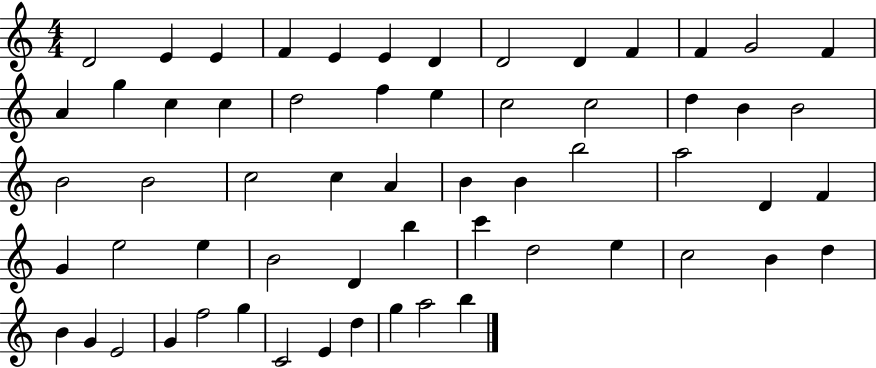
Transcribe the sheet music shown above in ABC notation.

X:1
T:
M:4/4
L:1/8
K:C
D4 E2 E2 | F2 E2 E2 D2 | D4 D2 F2 | F2 G4 F2 |
A2 g2 c2 c2 | d4 f2 e2 | c4 c4 | d2 B2 B4 |
B4 B4 | c4 c2 A2 | B2 B2 b4 | a4 D2 F2 |
G2 e4 e2 | B4 D2 b2 | c'2 d4 e2 | c4 B2 d2 |
B2 G2 E4 | G2 f4 g2 | C4 E2 d2 | g2 a4 b2 |]